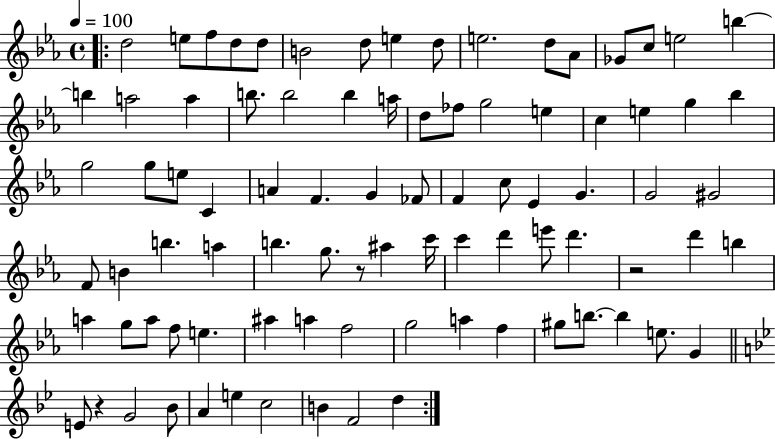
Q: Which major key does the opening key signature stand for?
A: Eb major